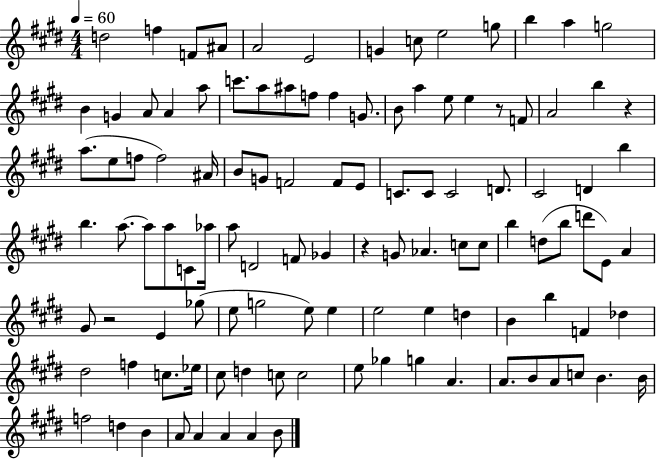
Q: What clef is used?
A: treble